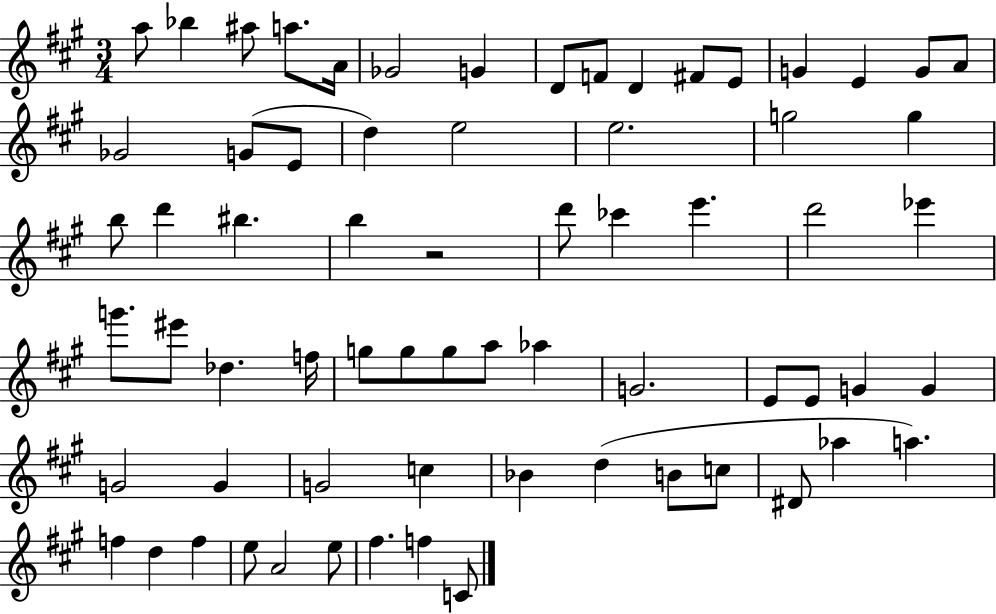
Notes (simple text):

A5/e Bb5/q A#5/e A5/e. A4/s Gb4/h G4/q D4/e F4/e D4/q F#4/e E4/e G4/q E4/q G4/e A4/e Gb4/h G4/e E4/e D5/q E5/h E5/h. G5/h G5/q B5/e D6/q B#5/q. B5/q R/h D6/e Cb6/q E6/q. D6/h Eb6/q G6/e. E#6/e Db5/q. F5/s G5/e G5/e G5/e A5/e Ab5/q G4/h. E4/e E4/e G4/q G4/q G4/h G4/q G4/h C5/q Bb4/q D5/q B4/e C5/e D#4/e Ab5/q A5/q. F5/q D5/q F5/q E5/e A4/h E5/e F#5/q. F5/q C4/e